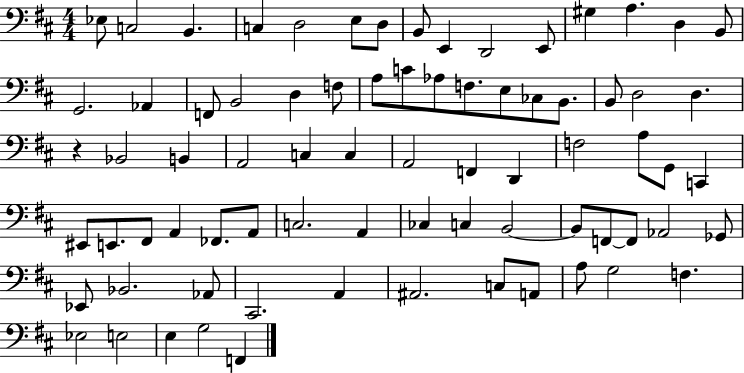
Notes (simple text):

Eb3/e C3/h B2/q. C3/q D3/h E3/e D3/e B2/e E2/q D2/h E2/e G#3/q A3/q. D3/q B2/e G2/h. Ab2/q F2/e B2/h D3/q F3/e A3/e C4/e Ab3/e F3/e. E3/e Cb3/e B2/e. B2/e D3/h D3/q. R/q Bb2/h B2/q A2/h C3/q C3/q A2/h F2/q D2/q F3/h A3/e G2/e C2/q E#2/e E2/e. F#2/e A2/q Fb2/e. A2/e C3/h. A2/q Cb3/q C3/q B2/h B2/e F2/e F2/e Ab2/h Gb2/e Eb2/e Bb2/h. Ab2/e C#2/h. A2/q A#2/h. C3/e A2/e A3/e G3/h F3/q. Eb3/h E3/h E3/q G3/h F2/q